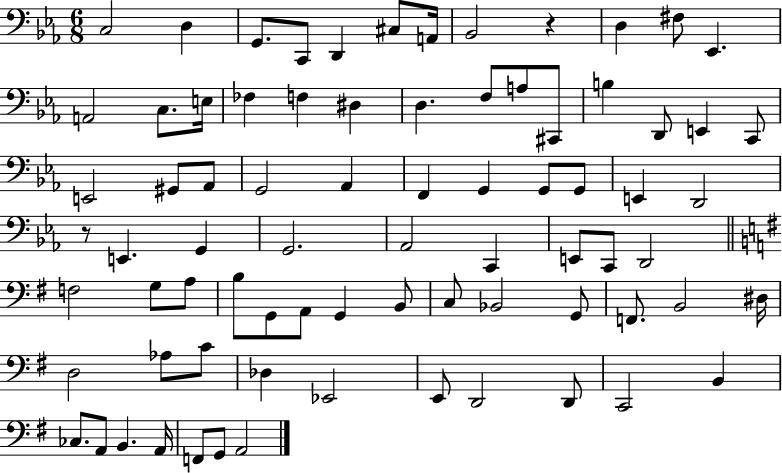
{
  \clef bass
  \numericTimeSignature
  \time 6/8
  \key ees \major
  c2 d4 | g,8. c,8 d,4 cis8 a,16 | bes,2 r4 | d4 fis8 ees,4. | \break a,2 c8. e16 | fes4 f4 dis4 | d4. f8 a8 cis,8 | b4 d,8 e,4 c,8 | \break e,2 gis,8 aes,8 | g,2 aes,4 | f,4 g,4 g,8 g,8 | e,4 d,2 | \break r8 e,4. g,4 | g,2. | aes,2 c,4 | e,8 c,8 d,2 | \break \bar "||" \break \key g \major f2 g8 a8 | b8 g,8 a,8 g,4 b,8 | c8 bes,2 g,8 | f,8. b,2 dis16 | \break d2 aes8 c'8 | des4 ees,2 | e,8 d,2 d,8 | c,2 b,4 | \break ces8. a,8 b,4. a,16 | f,8 g,8 a,2 | \bar "|."
}